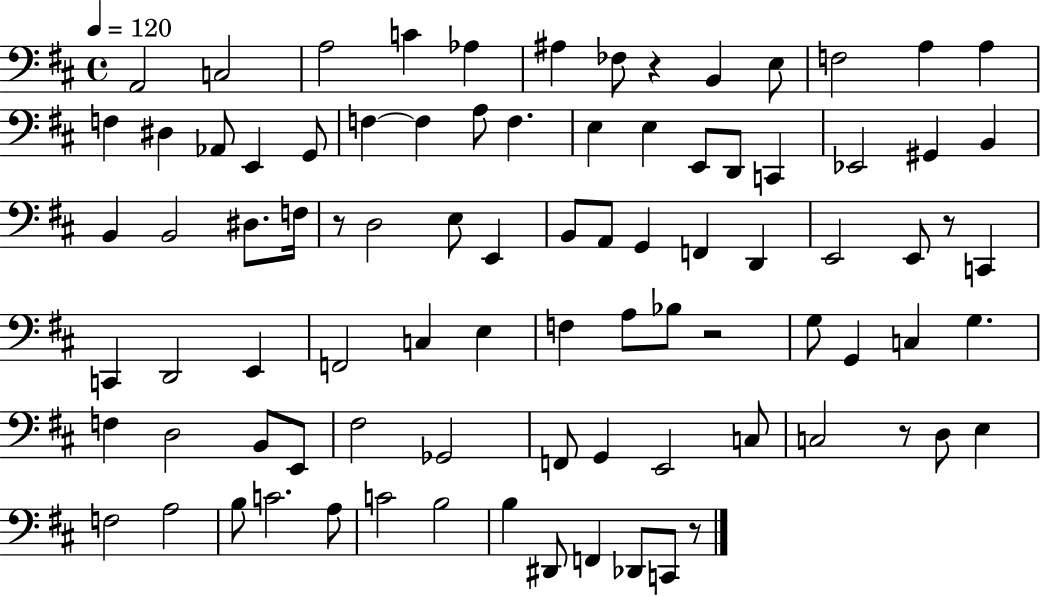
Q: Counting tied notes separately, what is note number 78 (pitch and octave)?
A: B3